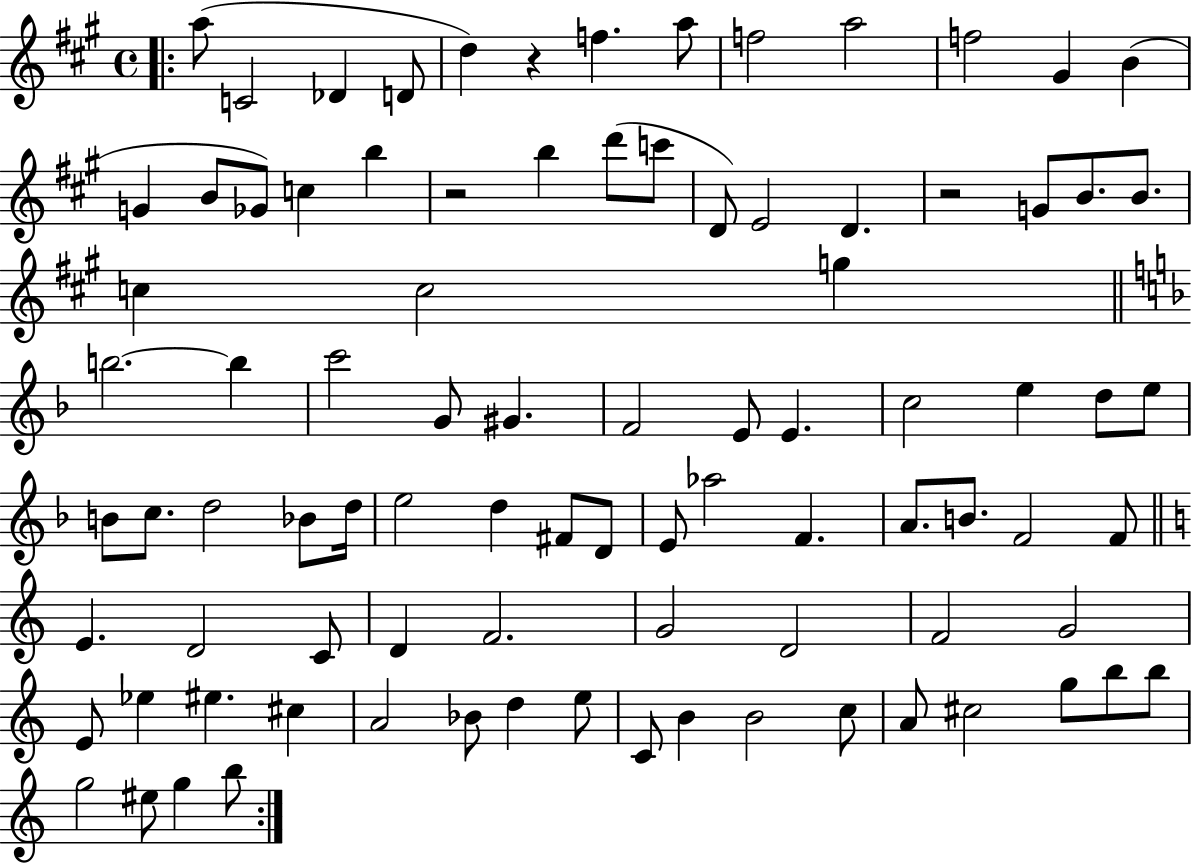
A5/e C4/h Db4/q D4/e D5/q R/q F5/q. A5/e F5/h A5/h F5/h G#4/q B4/q G4/q B4/e Gb4/e C5/q B5/q R/h B5/q D6/e C6/e D4/e E4/h D4/q. R/h G4/e B4/e. B4/e. C5/q C5/h G5/q B5/h. B5/q C6/h G4/e G#4/q. F4/h E4/e E4/q. C5/h E5/q D5/e E5/e B4/e C5/e. D5/h Bb4/e D5/s E5/h D5/q F#4/e D4/e E4/e Ab5/h F4/q. A4/e. B4/e. F4/h F4/e E4/q. D4/h C4/e D4/q F4/h. G4/h D4/h F4/h G4/h E4/e Eb5/q E#5/q. C#5/q A4/h Bb4/e D5/q E5/e C4/e B4/q B4/h C5/e A4/e C#5/h G5/e B5/e B5/e G5/h E#5/e G5/q B5/e